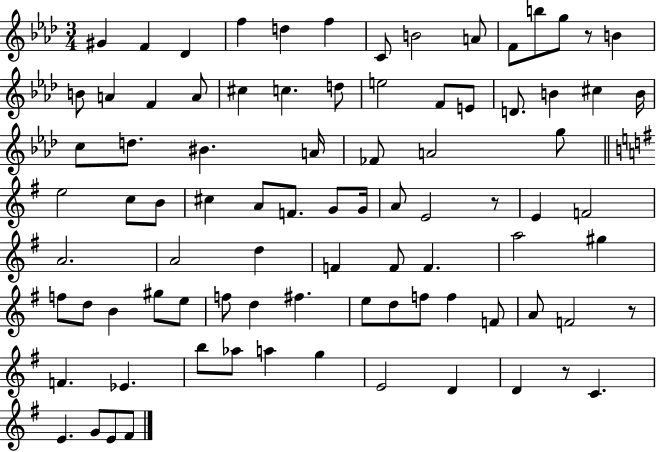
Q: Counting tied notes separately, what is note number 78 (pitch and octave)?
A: D4